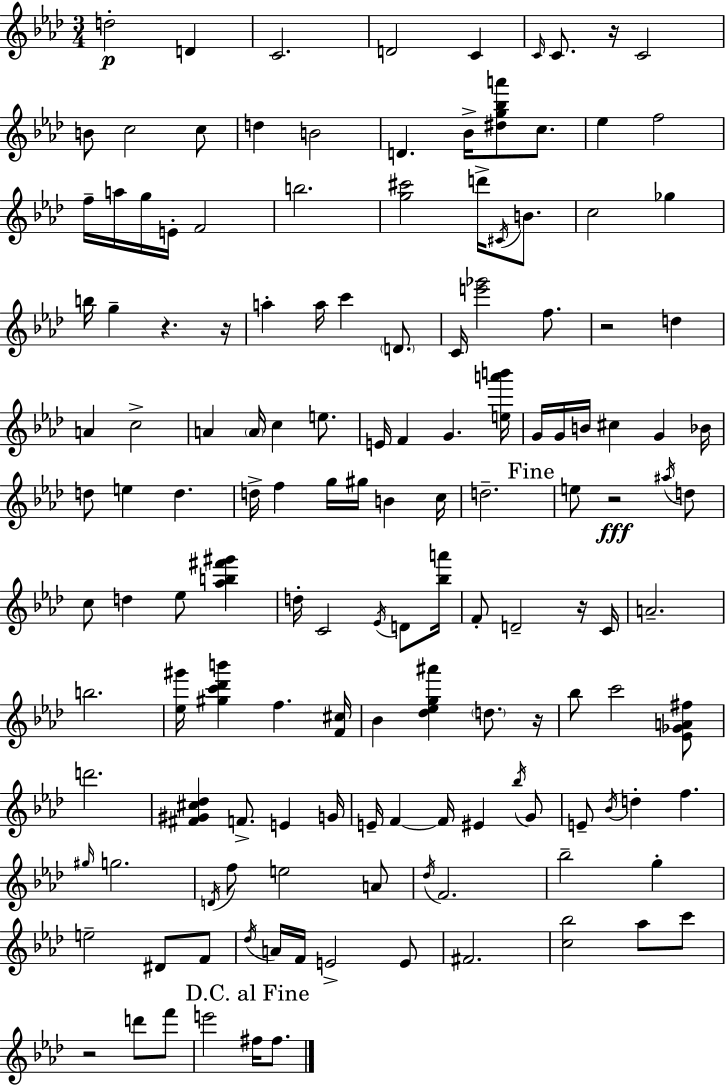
{
  \clef treble
  \numericTimeSignature
  \time 3/4
  \key f \minor
  d''2-.\p d'4 | c'2. | d'2 c'4 | \grace { c'16 } c'8. r16 c'2 | \break b'8 c''2 c''8 | d''4 b'2 | d'4. bes'16-> <dis'' g'' bes'' a'''>8 c''8. | ees''4 f''2 | \break f''16-- a''16 g''16 e'16-. f'2 | b''2. | <g'' cis'''>2 d'''16-> \acciaccatura { cis'16 } b'8. | c''2 ges''4 | \break b''16 g''4-- r4. r16 | a''4-. a''16 c'''4 \parenthesize d'8. | c'16 <e''' ges'''>2 f''8. | r2 d''4 | \break a'4 c''2-> | a'4 \parenthesize a'16 c''4 e''8. | e'16 f'4 g'4. <e'' a''' b'''>16 | g'16 g'16 b'16 cis''4 g'4 bes'16 | \break d''8 e''4 d''4. | d''16-> f''4 g''16 gis''16 b'4 c''16 | d''2.-- | \once \override Score.RehearsalMark.break-visibility = #begin-of-line-invisible \once \override Score.RehearsalMark.self-alignment-X = #RIGHT \mark "Fine" e''8 r2\fff \acciaccatura { ais''16 } d''8 | \break c''8 d''4 ees''8 <aes'' b'' fis''' gis'''>4 | d''16-. c'2 \acciaccatura { ees'16 } d'8 <bes'' a'''>16 | f'8-. d'2-- r16 c'16 | a'2.-- | \break b''2. | <ees'' gis'''>16 <gis'' c''' des''' b'''>4 f''4. <f' cis''>16 | bes'4 <des'' ees'' g'' ais'''>4 \parenthesize d''8. r16 | bes''8 c'''2 <ees' ges' a' fis''>8 | \break d'''2. | <fis' gis' cis'' des''>4 f'8.-> e'4 g'16 | e'16-- f'4~ f'16 eis'4 \acciaccatura { bes''16 } g'8 | e'8-- \acciaccatura { bes'16 } d''4-. f''4. | \break \grace { gis''16 } g''2. | \acciaccatura { d'16 } f''8 e''2 a'8 | \acciaccatura { des''16 } f'2. | bes''2-- g''4-. | \break e''2-- dis'8 f'8 | \acciaccatura { des''16 } a'16 f'16 e'2-> e'8 | fis'2. | <c'' bes''>2 aes''8 c'''8 | \break r2 d'''8 f'''8 | e'''2 fis''16 fis''8. | \once \override Score.RehearsalMark.break-visibility = #begin-of-line-invisible \once \override Score.RehearsalMark.self-alignment-X = #RIGHT \mark "D.C. al Fine" \bar "|."
}